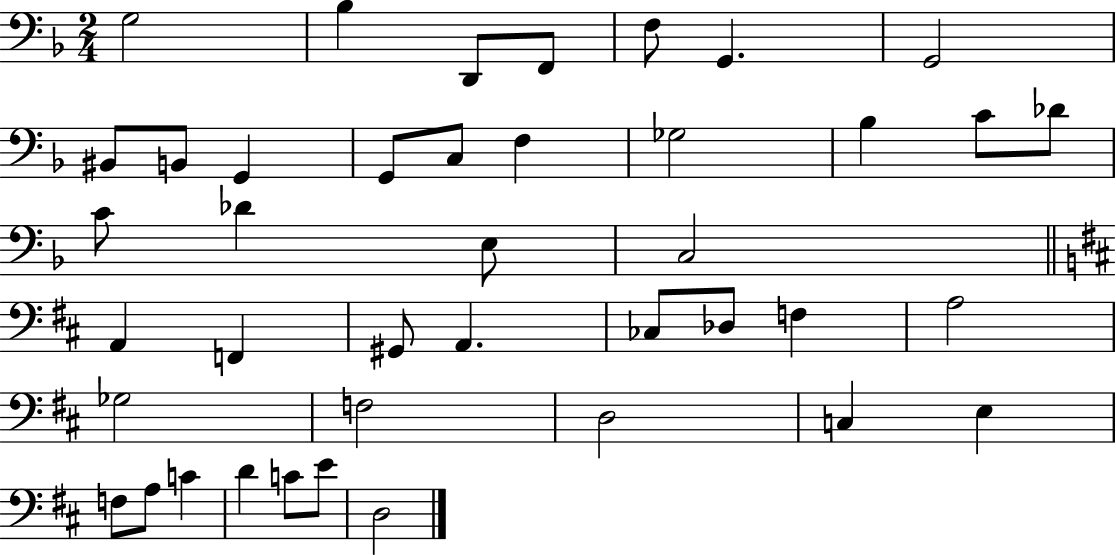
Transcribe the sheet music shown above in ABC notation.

X:1
T:
M:2/4
L:1/8
K:F clef=bass
G,4 | B,2 D,, F,, | F, G,,3 | G,,4 |
^B,, =B,, G,,2 | G,, C, F,2 | _G,4 | B,2 C _D |
C _D2 E, | C,4 ||
K:D clef=bass
A,,2 =F,,2 | ^G,, A,,3 | _C, _D, =F,2 | A,4 |
_G,4 | =F,4 | D,4 | =C,2 E,2 |
=F, A, =C2 | D2 =C E | D,4 |]